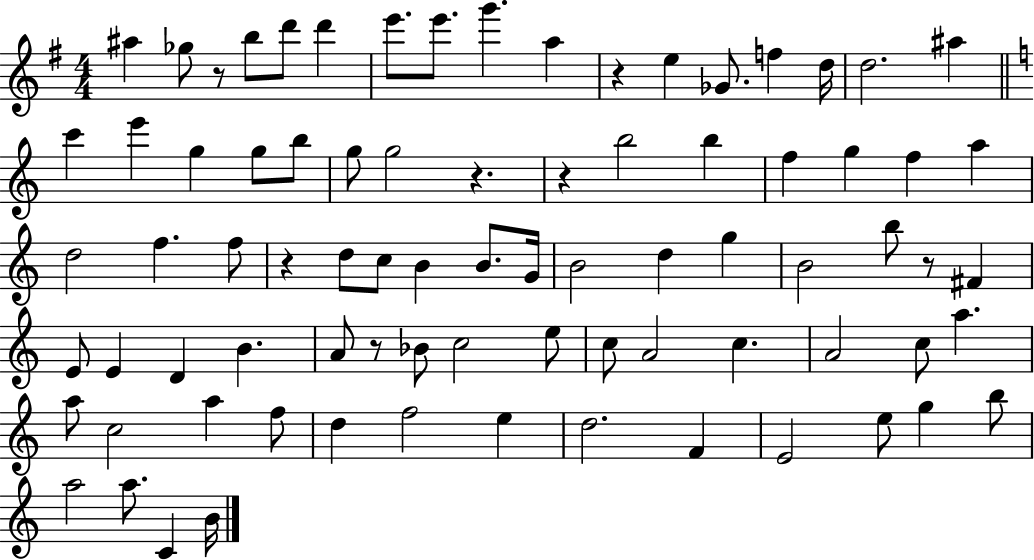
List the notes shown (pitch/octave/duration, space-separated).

A#5/q Gb5/e R/e B5/e D6/e D6/q E6/e. E6/e. G6/q. A5/q R/q E5/q Gb4/e. F5/q D5/s D5/h. A#5/q C6/q E6/q G5/q G5/e B5/e G5/e G5/h R/q. R/q B5/h B5/q F5/q G5/q F5/q A5/q D5/h F5/q. F5/e R/q D5/e C5/e B4/q B4/e. G4/s B4/h D5/q G5/q B4/h B5/e R/e F#4/q E4/e E4/q D4/q B4/q. A4/e R/e Bb4/e C5/h E5/e C5/e A4/h C5/q. A4/h C5/e A5/q. A5/e C5/h A5/q F5/e D5/q F5/h E5/q D5/h. F4/q E4/h E5/e G5/q B5/e A5/h A5/e. C4/q B4/s